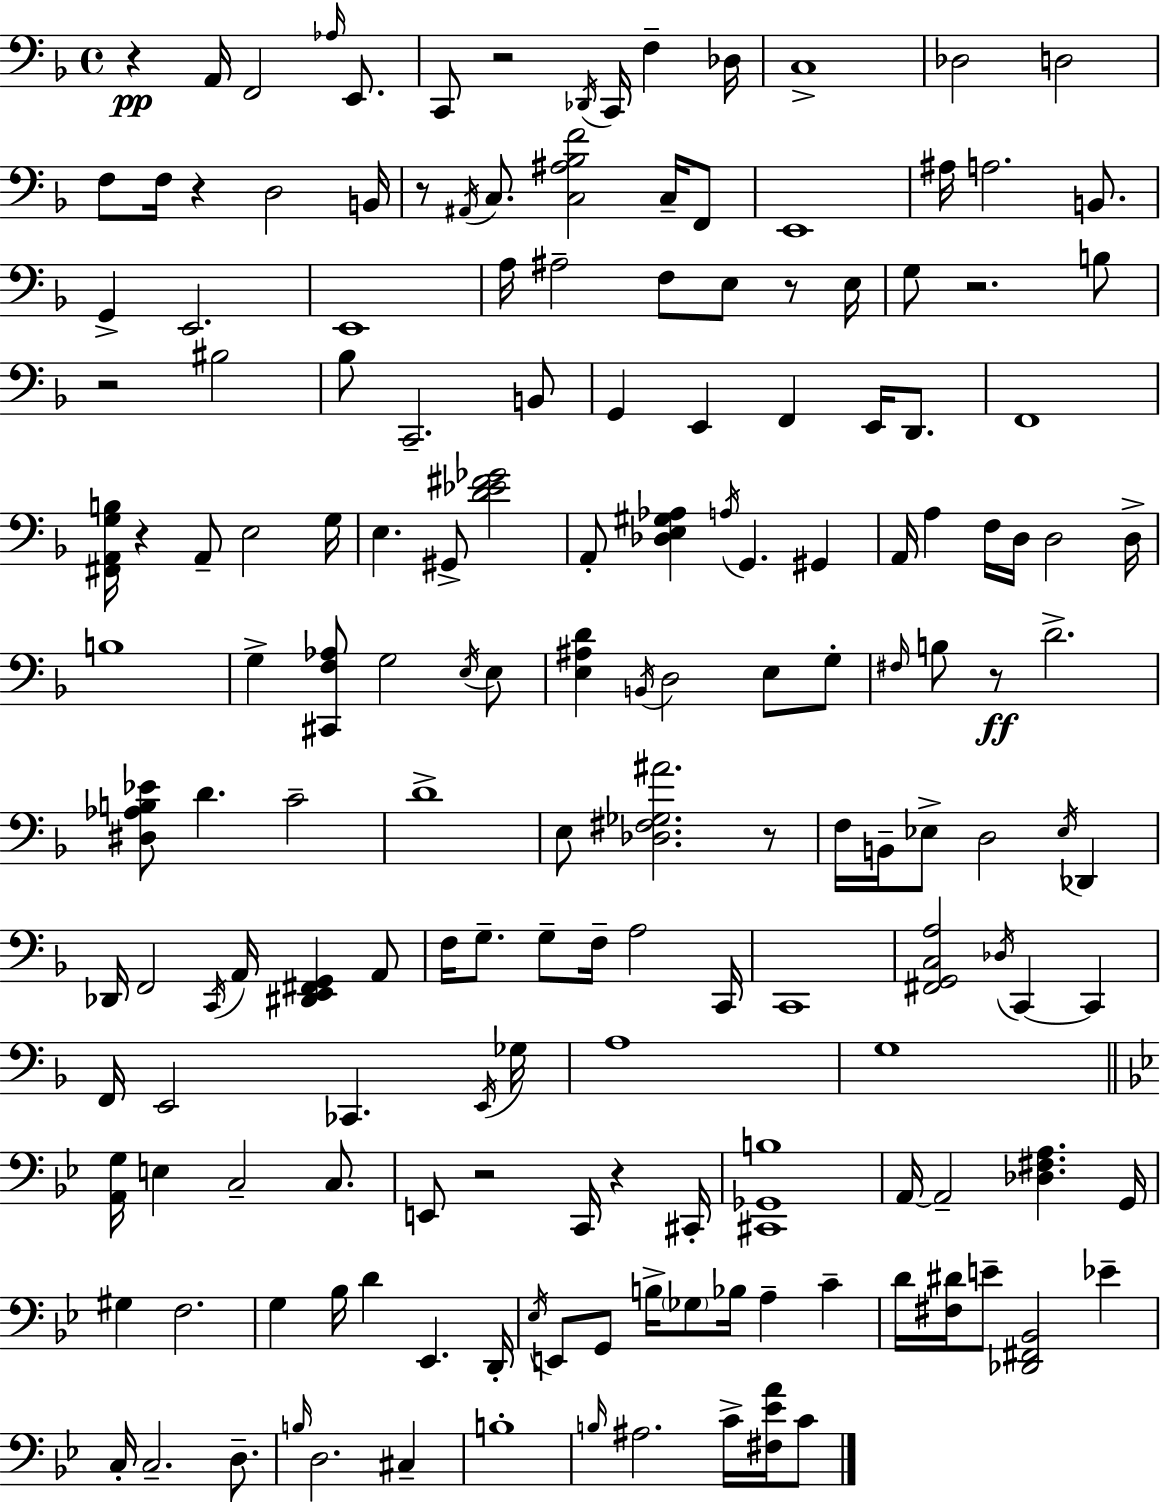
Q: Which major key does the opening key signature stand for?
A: F major